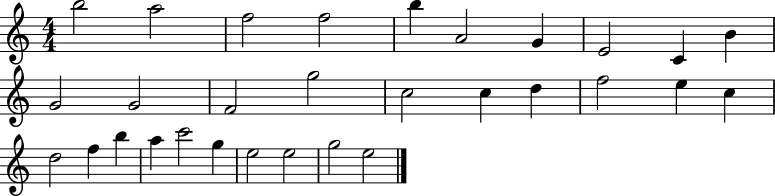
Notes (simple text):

B5/h A5/h F5/h F5/h B5/q A4/h G4/q E4/h C4/q B4/q G4/h G4/h F4/h G5/h C5/h C5/q D5/q F5/h E5/q C5/q D5/h F5/q B5/q A5/q C6/h G5/q E5/h E5/h G5/h E5/h